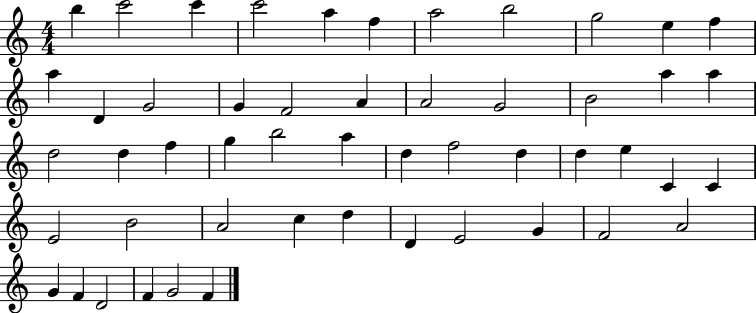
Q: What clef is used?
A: treble